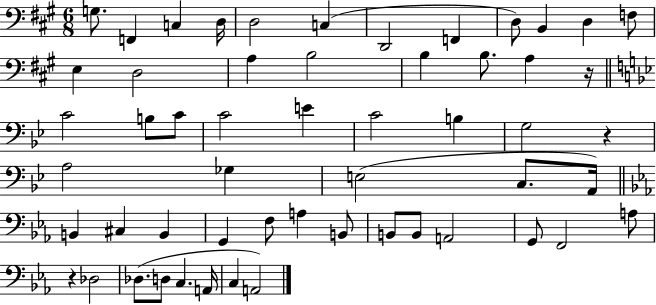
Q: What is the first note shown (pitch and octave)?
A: G3